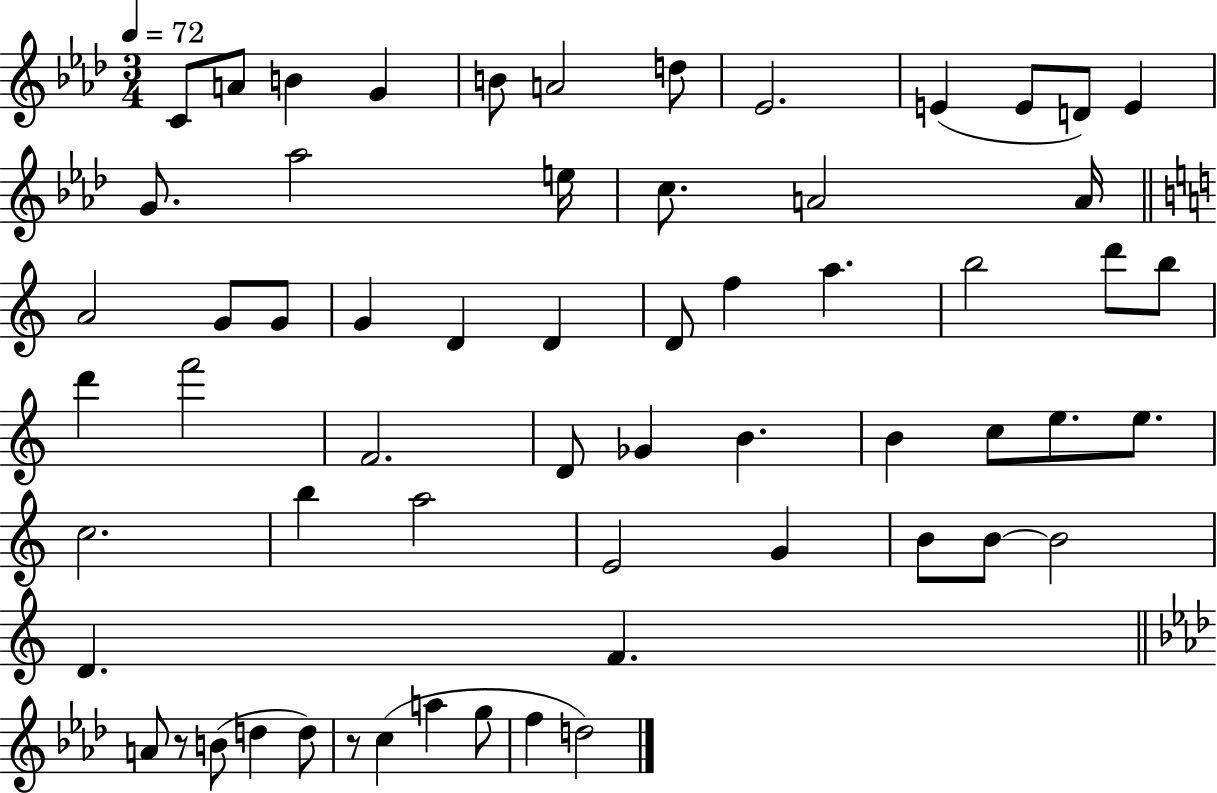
C4/e A4/e B4/q G4/q B4/e A4/h D5/e Eb4/h. E4/q E4/e D4/e E4/q G4/e. Ab5/h E5/s C5/e. A4/h A4/s A4/h G4/e G4/e G4/q D4/q D4/q D4/e F5/q A5/q. B5/h D6/e B5/e D6/q F6/h F4/h. D4/e Gb4/q B4/q. B4/q C5/e E5/e. E5/e. C5/h. B5/q A5/h E4/h G4/q B4/e B4/e B4/h D4/q. F4/q. A4/e R/e B4/e D5/q D5/e R/e C5/q A5/q G5/e F5/q D5/h